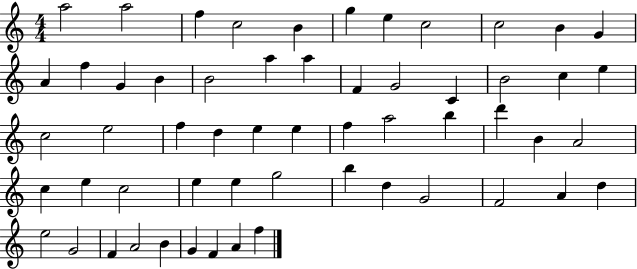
X:1
T:
M:4/4
L:1/8
K:C
a4 a4 | f2 c4 B2 | g2 e2 c4 | c4 B2 G2 |
A2 f2 G2 B2 | B4 a2 a2 | F2 G4 C2 | B4 c2 e2 |
c4 e4 | f2 d2 e2 e2 | f2 a4 b2 | d'2 B2 A4 |
c2 e2 c4 | e2 e2 g4 | b2 d2 G4 | F4 A2 d2 |
e4 G4 | F2 A4 B2 | G2 F2 A2 f2 |]